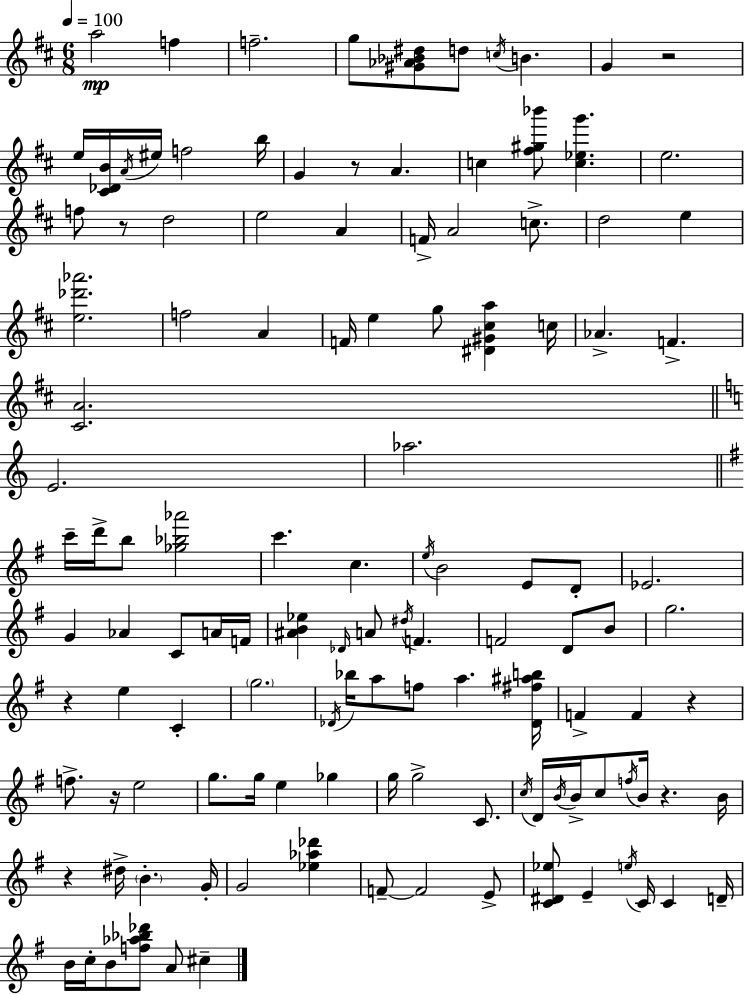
{
  \clef treble
  \numericTimeSignature
  \time 6/8
  \key d \major
  \tempo 4 = 100
  a''2\mp f''4 | f''2.-- | g''8 <gis' aes' bes' dis''>8 d''8 \acciaccatura { c''16 } b'4. | g'4 r2 | \break e''16 <cis' des' b'>16 \acciaccatura { a'16 } eis''16 f''2 b''16 | g'4 r8 a'4. | c''4 <fis'' gis'' bes'''>8 <c'' ees'' g'''>4. | e''2. | \break f''8 r8 d''2 | e''2 a'4 | f'16-> a'2 c''8.-> | d''2 e''4 | \break <e'' des''' aes'''>2. | f''2 a'4 | f'16 e''4 g''8 <dis' gis' cis'' a''>4 c''16 | aes'4.-> f'4.-> | \break <cis' a'>2. | \bar "||" \break \key c \major e'2. | aes''2. | \bar "||" \break \key g \major c'''16-- d'''16-> b''8 <ges'' bes'' aes'''>2 | c'''4. c''4. | \acciaccatura { e''16 } b'2 e'8 d'8-. | ees'2. | \break g'4 aes'4 c'8 a'16 f'16 | <ais' b' ees''>4 \grace { des'16 } a'8 \acciaccatura { dis''16 } f'4. | f'2 d'8 b'8 | g''2. | \break r4 e''4 c'4-. | \parenthesize g''2. | \acciaccatura { des'16 } bes''16 a''8 f''8 a''4. <des' fis'' ais'' b''>16 | f'4-> f'4 r4 | \break f''8.-> r16 e''2 | g''8. g''16 e''4 ges''4 | g''16 g''2-> c'8. | \acciaccatura { c''16 } d'16 \acciaccatura { b'16 } b'16-> c''8 \acciaccatura { f''16 } b'16 r4. b'16 | \break r4 dis''16-> \parenthesize b'4.-. g'16-. | g'2 <ees'' aes'' des'''>4 | f'8--~ f'2 e'8-> | <c' dis' ees''>8 e'4-- \acciaccatura { e''16 } c'16 c'4 d'16-- | \break b'16 c''16-. b'8 <f'' aes'' bes'' des'''>8 a'8 cis''4-- | \bar "|."
}